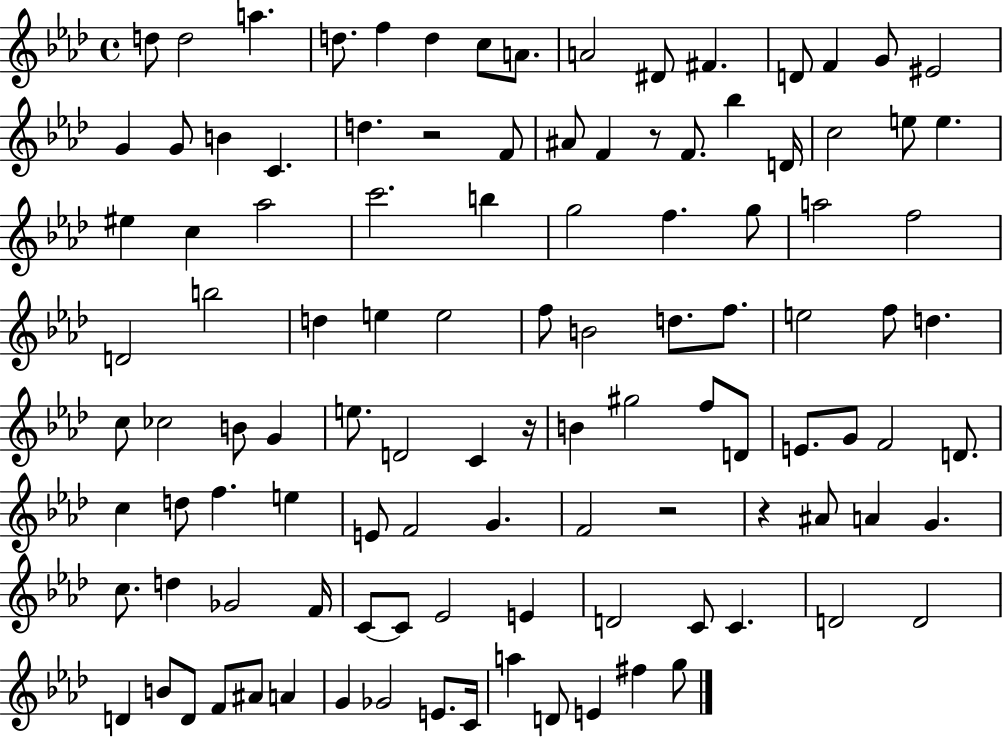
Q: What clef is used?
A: treble